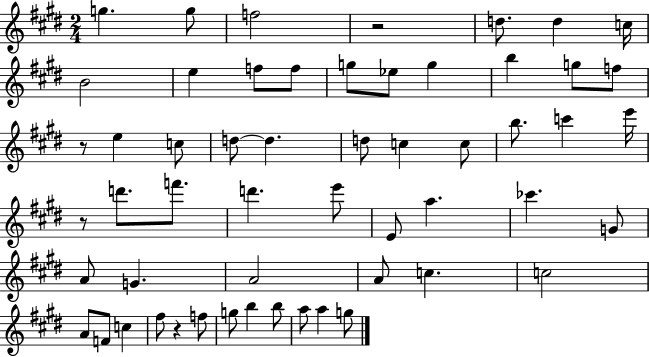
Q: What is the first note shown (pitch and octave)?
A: G5